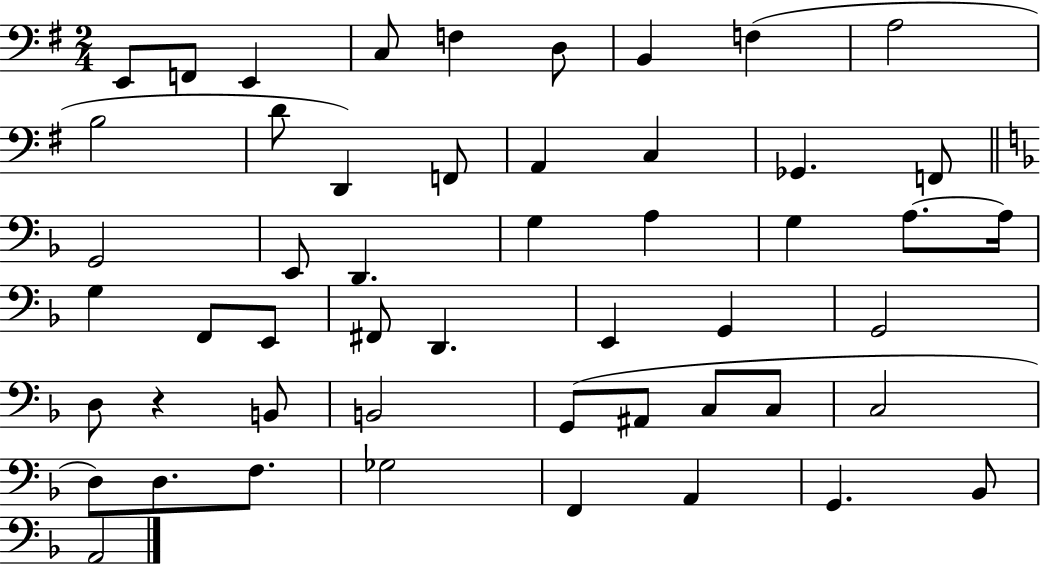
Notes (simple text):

E2/e F2/e E2/q C3/e F3/q D3/e B2/q F3/q A3/h B3/h D4/e D2/q F2/e A2/q C3/q Gb2/q. F2/e G2/h E2/e D2/q. G3/q A3/q G3/q A3/e. A3/s G3/q F2/e E2/e F#2/e D2/q. E2/q G2/q G2/h D3/e R/q B2/e B2/h G2/e A#2/e C3/e C3/e C3/h D3/e D3/e. F3/e. Gb3/h F2/q A2/q G2/q. Bb2/e A2/h